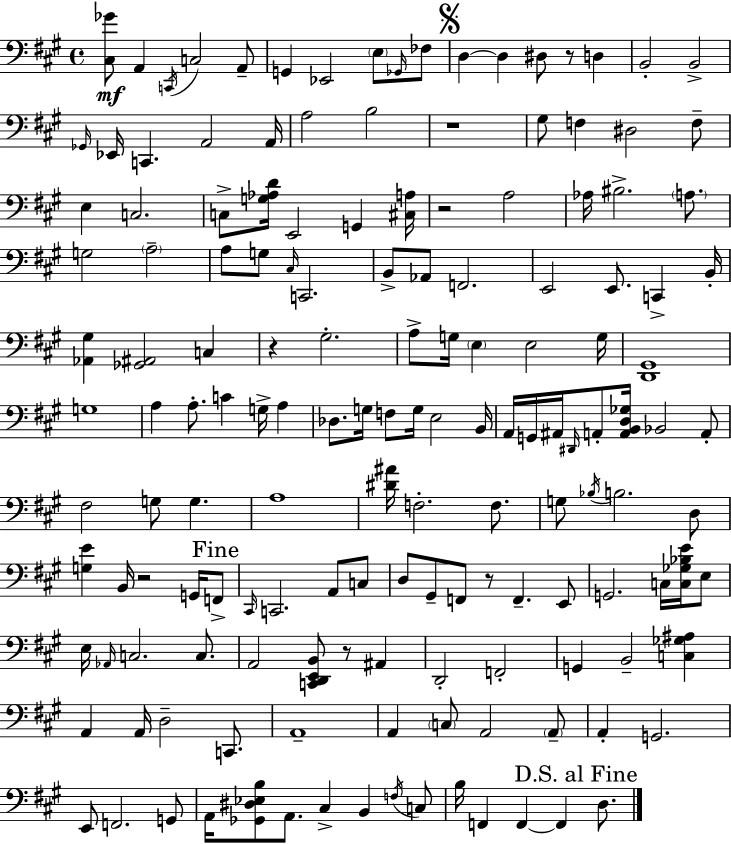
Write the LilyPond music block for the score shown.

{
  \clef bass
  \time 4/4
  \defaultTimeSignature
  \key a \major
  <cis ges'>8\mf a,4 \acciaccatura { c,16 } c2 a,8-- | g,4 ees,2 \parenthesize e8 \grace { ges,16 } fes8 | \mark \markup { \musicglyph "scripts.segno" } d4~ d4 dis8 r8 d4 | b,2-. b,2-> | \break \grace { ges,16 } ees,16 c,4. a,2 a,16 | a2 b2 | r1 | gis8 f4 dis2 f8-- | \break e4 c2. | c8-> <g aes d'>16 e,2 g,4 <cis a>16 | r2 a2 | aes16 bis2.-> \parenthesize a8. | \break g2 \parenthesize a2-- | a8 g8 \grace { cis16 } c,2. | b,8-> aes,8 f,2. | e,2 e,8. c,4-> b,16-. | \break <aes, gis>4 <ges, ais,>2 c4 | r4 gis2.-. | a8-> g16 \parenthesize e4 e2 g16 | <d, gis,>1 | \break g1 | a4 a8.-. c'4 g16-> a4 | des8. g16 f8 g16 e2 b,16 | a,16 g,16 ais,16 \grace { dis,16 } a,8-. <a, b, d ges>16 bes,2 a,8-. | \break fis2 g8 g4. | a1 | <dis' ais'>16 f2.-. f8. | g8 \acciaccatura { bes16 } b2. d8 | \break <g e'>4 b,16 r2 g,16 f,8-> | \once \override Score.RehearsalMark.break-visibility = #begin-of-line-invisible \once \override Score.RehearsalMark.self-alignment-X = #RIGHT \mark "Fine" \grace { cis,16 } c,2. a,8 c8 | d8 gis,8-- f,8 r8 f,4.-- e,8 | g,2. c16 <c ges bes e'>16 e8 | \break e16 \grace { aes,16 } c2. c8. | a,2 <c, d, e, b,>8 r8 ais,4 | d,2-. f,2-. | g,4 b,2-- <c ges ais>4 | \break a,4 a,16 d2-- c,8. | a,1-- | a,4 \parenthesize c8 a,2 \parenthesize a,8-- | a,4-. g,2. | \break e,8 f,2. g,8 | a,16 <ges, dis ees b>8 a,8. cis4-> b,4 \acciaccatura { f16 } c8 | b16 f,4 f,4~ f,4 d8. | \once \override Score.RehearsalMark.break-visibility = #begin-of-line-invisible \once \override Score.RehearsalMark.self-alignment-X = #RIGHT \mark "D.S. al Fine" \bar "|."
}